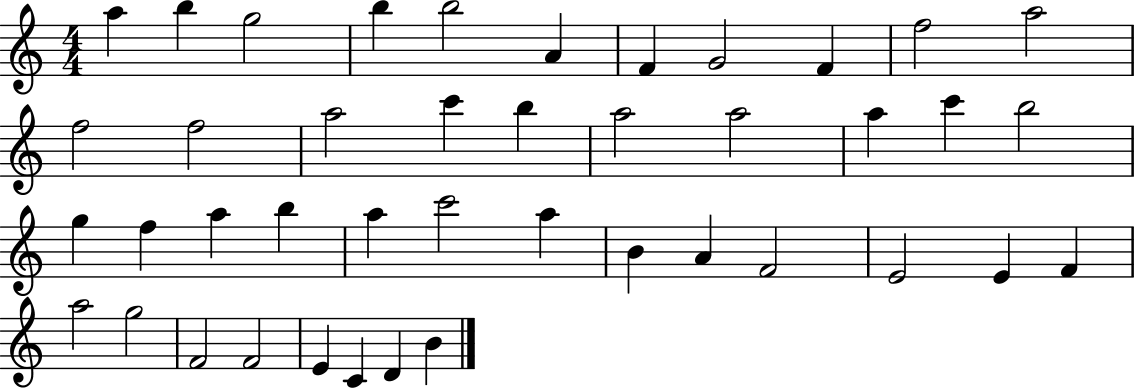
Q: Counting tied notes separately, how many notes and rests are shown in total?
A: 42